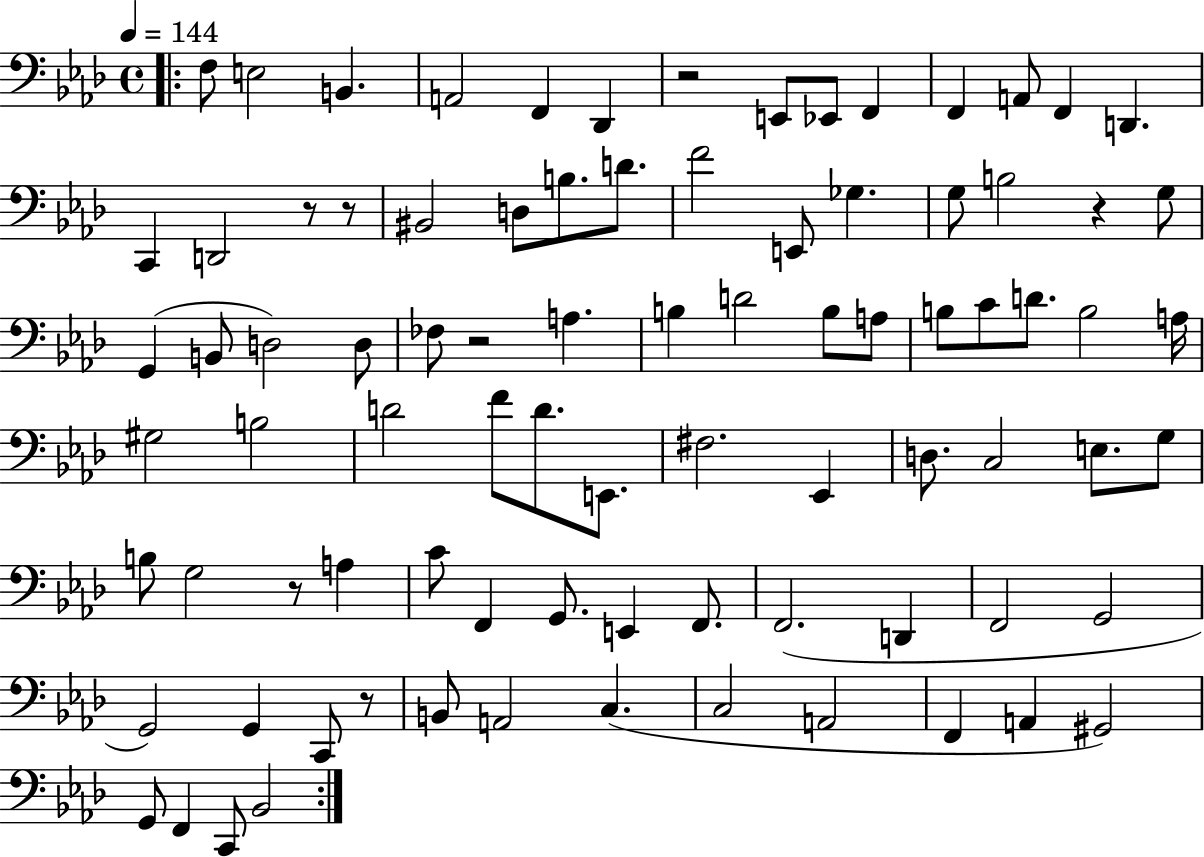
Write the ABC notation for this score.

X:1
T:
M:C
L:1/8
Q:1/4=144
K:Ab clef=bass
|: F, =E,4 =B,,3 | =A,,4 F,,2 D,,2 | z4 =E,, _E,, F,,2 | F,,2 =A,, F,,2 =D,,3 |
C,,2 =D,,4 z z | ^B,,4 =D, =B,3/2 =D3/2 | F4 =E,, _G,3 | G, =B,4 z2 G, |
(G,,2 =B,, =D,4) =D, | _F, z4 =A,3 | =B,2 =D4 =B, =A, | =B, C =D3/2 =B,4 =A,/2 |
^G,4 =B,4 | =D4 F =D3/2 =E,,3/2 | ^F,6 E,,2 | =D,3/2 C,4 =E,3/2 G, |
=B, G,4 z =A,2 | C F,,2 G,,3/2 =E,,2 F,,3/2 | (F,,6 =D,,2 | F,,4 G,,4 |
G,,4) G,,2 C,, z | =B,, =A,,4 (C,3 | C,4 =A,,4 | F,,2 =A,,2 ^G,,4) |
G,, F,,2 C,, B,,4 :|